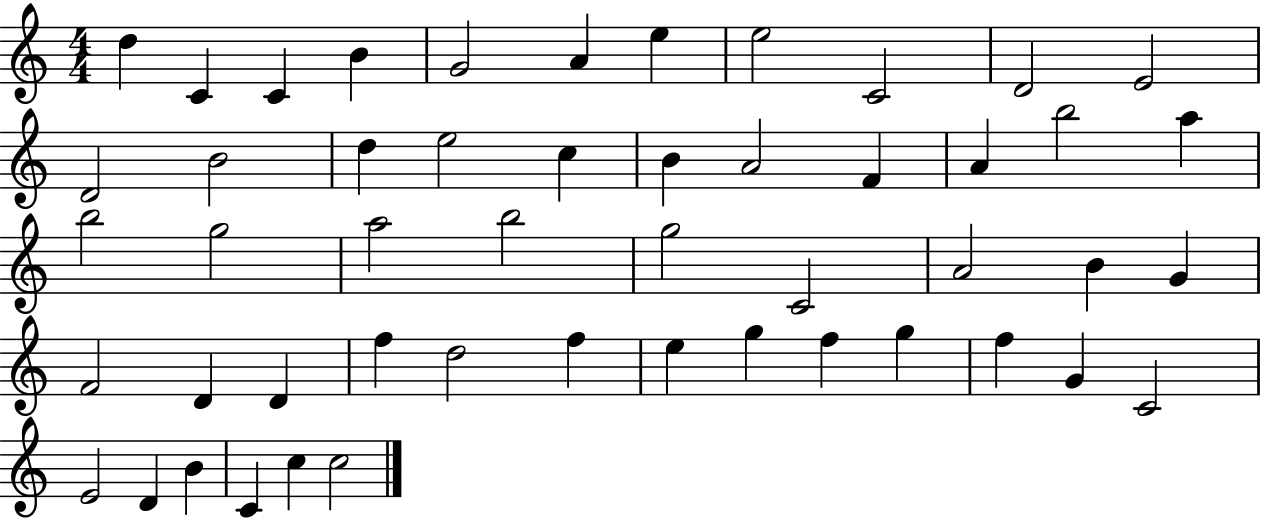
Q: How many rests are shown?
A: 0